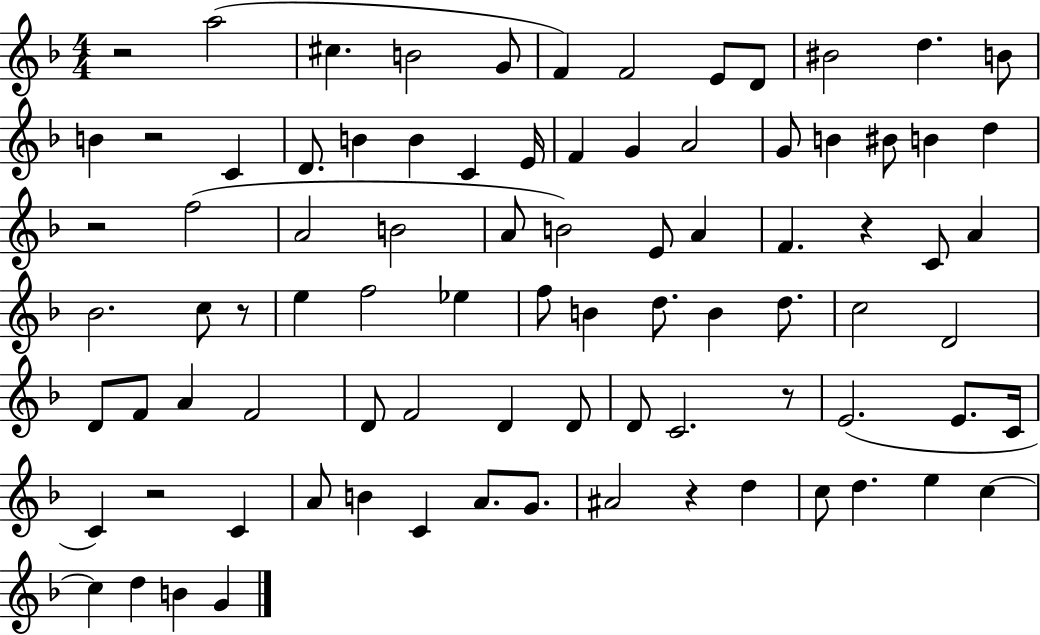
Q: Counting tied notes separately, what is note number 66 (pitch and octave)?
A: C4